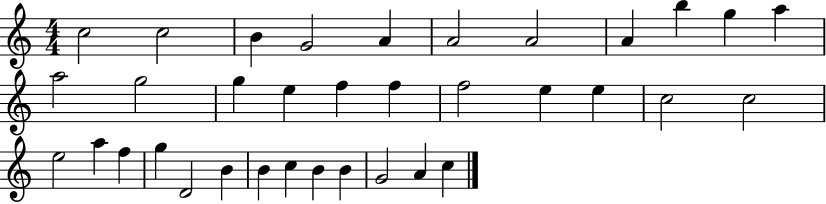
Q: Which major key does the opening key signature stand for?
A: C major